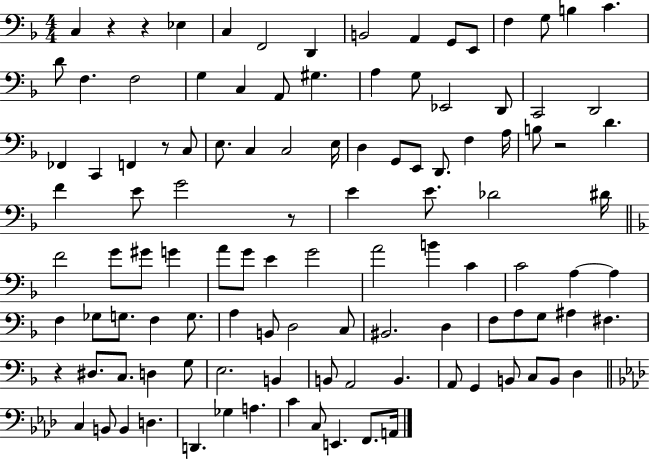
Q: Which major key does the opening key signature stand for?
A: F major